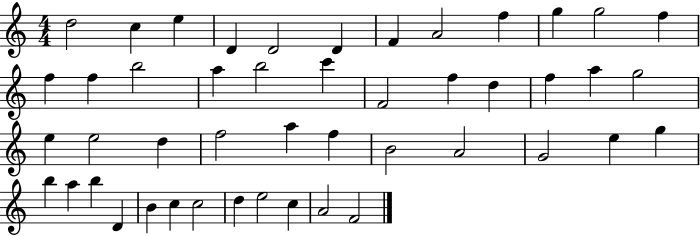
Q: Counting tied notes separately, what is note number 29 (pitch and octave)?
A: A5